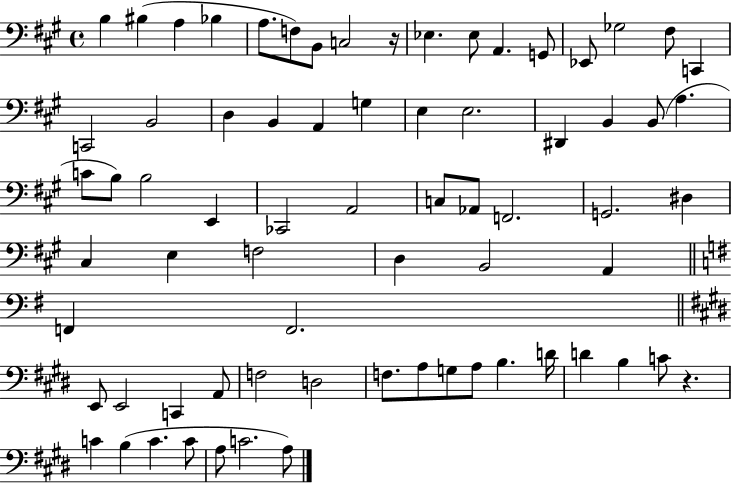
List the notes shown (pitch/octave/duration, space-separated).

B3/q B#3/q A3/q Bb3/q A3/e. F3/e B2/e C3/h R/s Eb3/q. Eb3/e A2/q. G2/e Eb2/e Gb3/h F#3/e C2/q C2/h B2/h D3/q B2/q A2/q G3/q E3/q E3/h. D#2/q B2/q B2/e A3/q. C4/e B3/e B3/h E2/q Cb2/h A2/h C3/e Ab2/e F2/h. G2/h. D#3/q C#3/q E3/q F3/h D3/q B2/h A2/q F2/q F2/h. E2/e E2/h C2/q A2/e F3/h D3/h F3/e. A3/e G3/e A3/e B3/q. D4/s D4/q B3/q C4/e R/q. C4/q B3/q C4/q. C4/e A3/e C4/h. A3/e